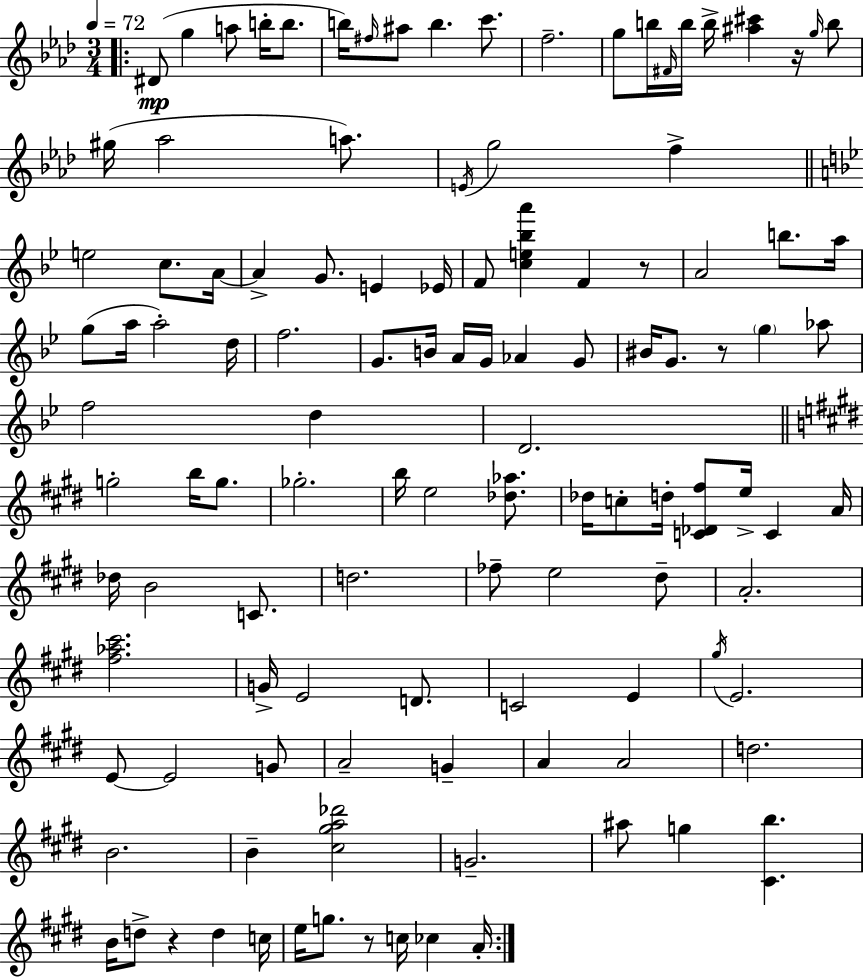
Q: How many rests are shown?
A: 5